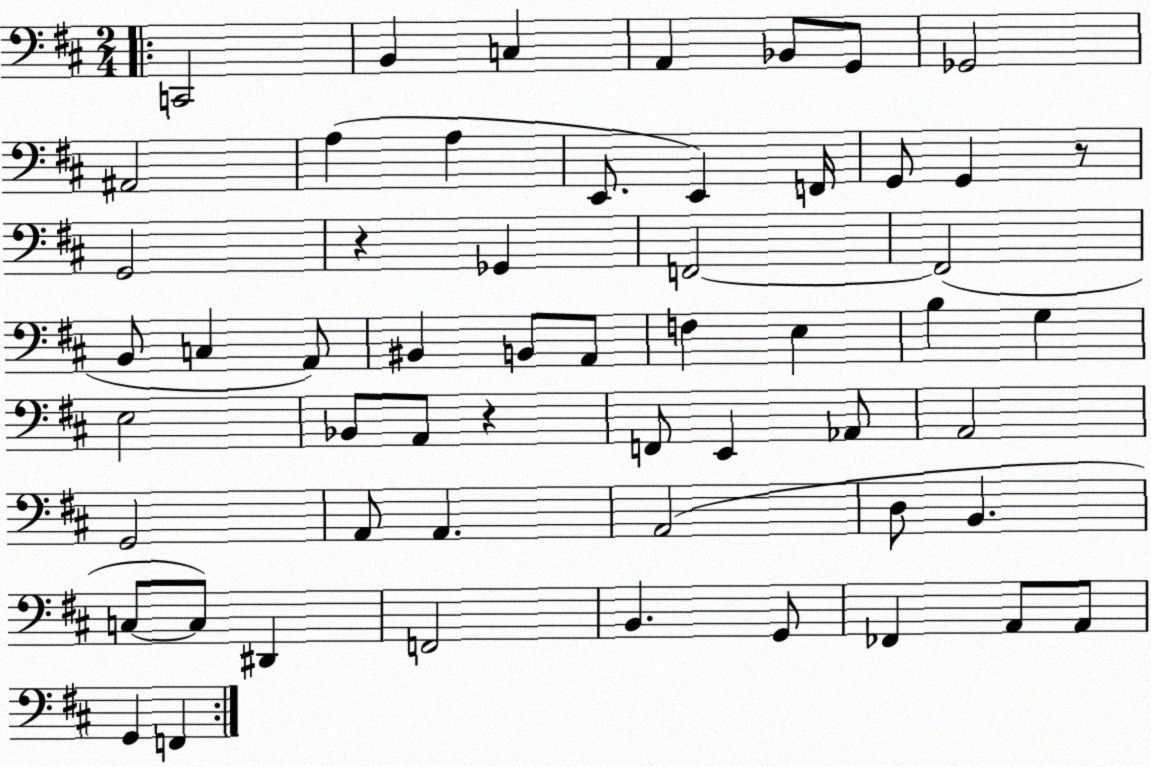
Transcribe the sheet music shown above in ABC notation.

X:1
T:
M:2/4
L:1/8
K:D clef=bass
|: =C,,4 | B,,2 =C,2 | A,,2 _B,, G,, | _G,,4 |
^A,,4 | (A,2 A,2 | E,,3/2 E,,2) =F,,/2 | G,, G,,2 z |
G,,4 | z2 _G,,2 | =F,,4- | (=F,,4 |
B,, =C,2 A,,) | ^B,,2 =B,, A,, | =F,2 E,2 | B,2 G,2 |
E,4 | _B,, A,, z2 | =F,, E,,2 _A,, | A,,4 |
G,,4 | A,, A,,3 | (A,,4 | D, B,,3 |
=C,- =C,) ^D,,2 | =F,,4 | B,,3 G,, | _F,,2 A,, A,, |
G,,2 =F,,2 :|